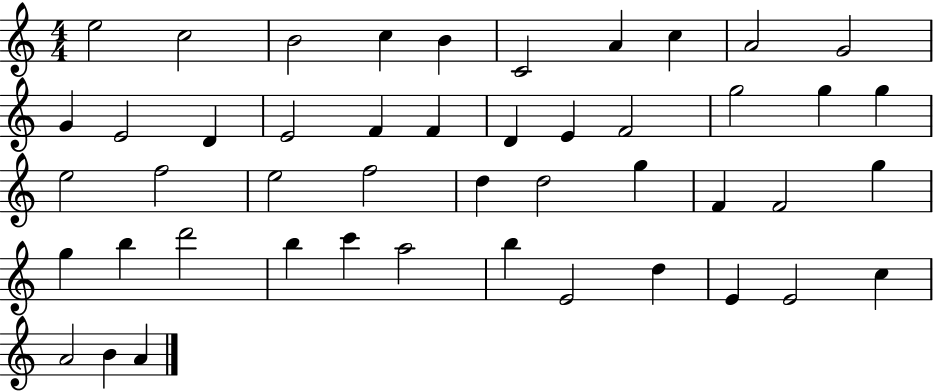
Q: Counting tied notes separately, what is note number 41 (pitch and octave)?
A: D5